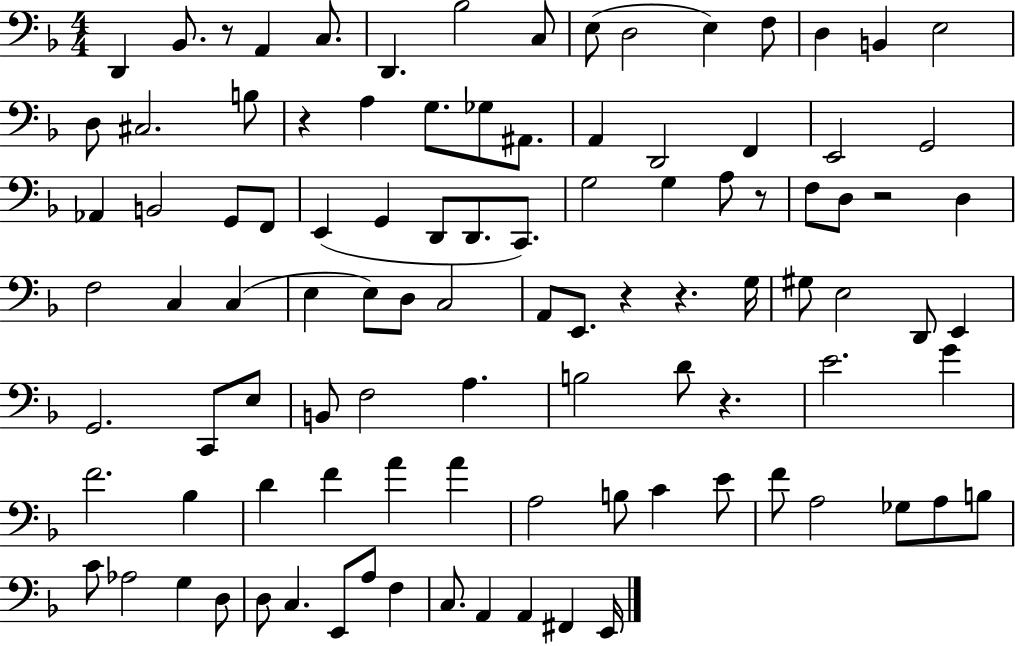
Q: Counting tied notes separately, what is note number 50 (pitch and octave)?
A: E2